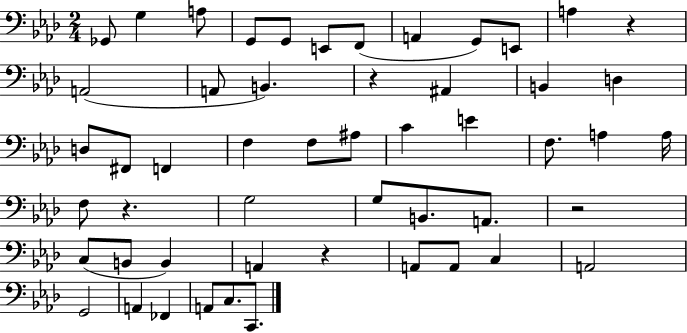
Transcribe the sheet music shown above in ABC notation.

X:1
T:
M:2/4
L:1/8
K:Ab clef=bass
_G,, =G,2 =A, | G,, G,, =E,, (F,, | =A,,2 G,,) =E,, | =A,2 z2 |
(=A,,4 | =A,, =B,,3) | z2 ^A,,2 | =B,,2 =D,2 |
=D, ^F,, =F,,2 | F,2 F, ^A, | C2 =E2 | F,3/2 =A,2 =A,/2 |
F, z3 | G,4 | G, =B,,3/2 =A,,3/2 | z4 |
(C, =B,, =B,,2) | =A,,2 z2 | =A,, =A,, C,2 | =A,,4 |
G,,4 | =A,,2 _F,,2 | =A,, C,3/2 C,,3/2 |]